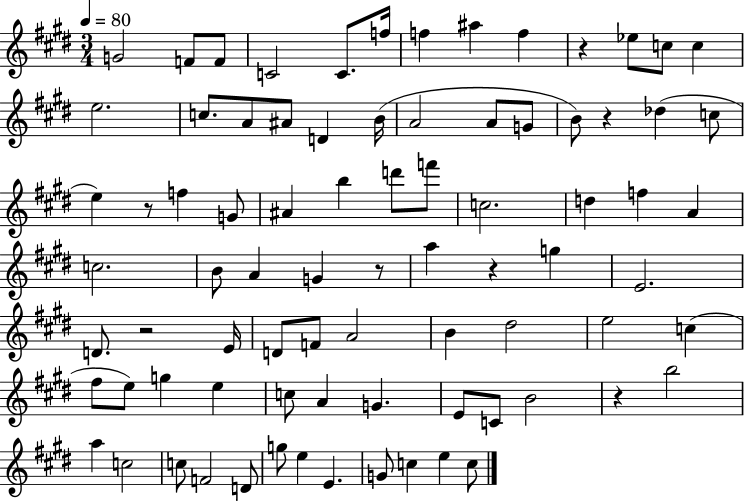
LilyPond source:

{
  \clef treble
  \numericTimeSignature
  \time 3/4
  \key e \major
  \tempo 4 = 80
  g'2 f'8 f'8 | c'2 c'8. f''16 | f''4 ais''4 f''4 | r4 ees''8 c''8 c''4 | \break e''2. | c''8. a'8 ais'8 d'4 b'16( | a'2 a'8 g'8 | b'8) r4 des''4( c''8 | \break e''4) r8 f''4 g'8 | ais'4 b''4 d'''8 f'''8 | c''2. | d''4 f''4 a'4 | \break c''2. | b'8 a'4 g'4 r8 | a''4 r4 g''4 | e'2. | \break d'8. r2 e'16 | d'8 f'8 a'2 | b'4 dis''2 | e''2 c''4( | \break fis''8 e''8) g''4 e''4 | c''8 a'4 g'4. | e'8 c'8 b'2 | r4 b''2 | \break a''4 c''2 | c''8 f'2 d'8 | g''8 e''4 e'4. | g'8 c''4 e''4 c''8 | \break \bar "|."
}